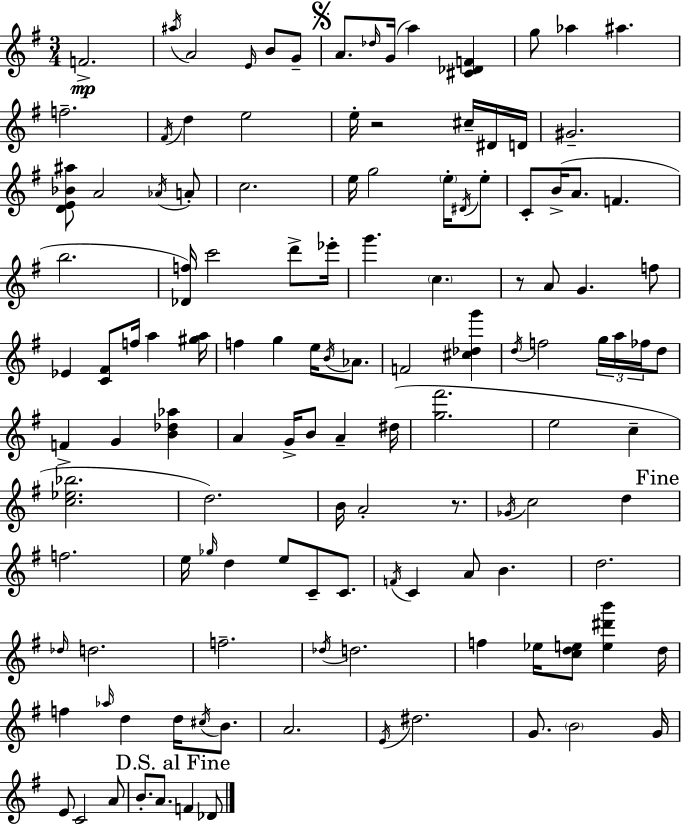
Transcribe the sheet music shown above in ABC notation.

X:1
T:
M:3/4
L:1/8
K:G
!mp!!accent!=F6 | {/^a/2} =A4 {E/2} B !tenuto!G !segno!| A3/2 {_d/2} (G/2 a2) [^C_D=F]2 | g _a2 ^a3 |
!tenuto!=f6 | {/F/2} d2 e4 | .e/2 z4 !tenuto!^c/2 ^D/2 =D/2 | !tenuto!^G6 |
[DE_B^a] =A4 {/_A/2} .=A | c6 | e/2 g4 .e/2 {/^D/2} .e | .C (!accent!B/2 A3/2 =F3 |
b6 | [_D=f]/2) c'4 !accent!=d' ._e'/2 | g'3 c3 | z A G3 =f |
_E2 [CF] =f/2 a2 [^ga]/2 | =f2 g2 e/2 {/B/2} _A3/2 | =F4 [^c_dg']2 | {/d/2} =f4 (3g/2 a/2 _f/2 d |
!accent!=F2 G2 [B_d_a]2 | A2 !accent!G/2 B !tenuto!A2 (^d/2 | [gf']6 | e4 !tenuto!c2 |
[c_e_b]6 | d6) | B/2 .A4 z3/2 | {/_G/2} c4 d2 "^Fine"|
=f6 | e/2 {_g/2} d2 e !tenuto!C C3/2 | {/=F/2} C2 A B3 | d6 |
{_d/2} =d6 | !tenuto!=f6 | {/_d/2} =d6 | =f2 _e/2 [cd=e] [=e^d'b']2 =d/2 |
=f2 {_a/2} d2 d/2 {/^c/2} B3/2 | A6 | {/E/2} ^d6 | G3/2 B4 G/2 |
E C4 A | .B3/2 A3/2 =F2 _D "^D.S. al Fine"|]